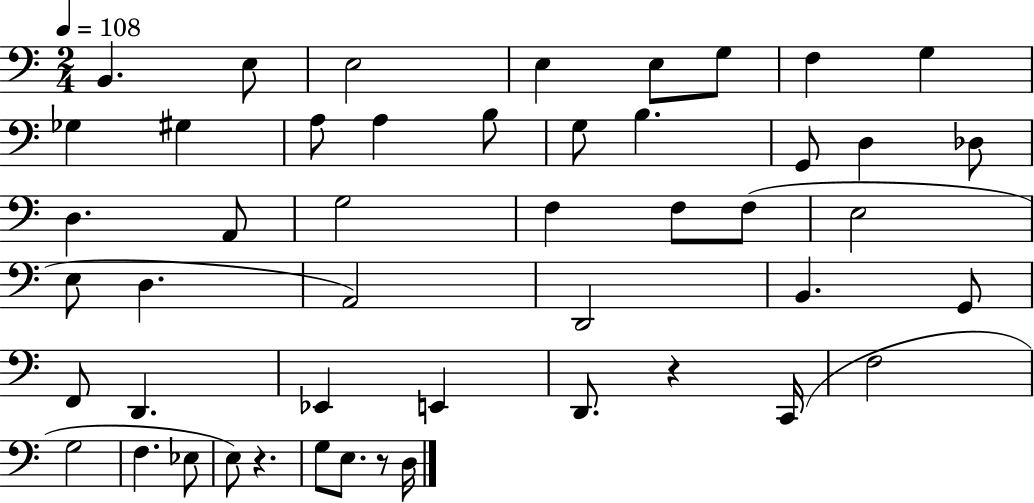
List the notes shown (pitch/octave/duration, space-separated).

B2/q. E3/e E3/h E3/q E3/e G3/e F3/q G3/q Gb3/q G#3/q A3/e A3/q B3/e G3/e B3/q. G2/e D3/q Db3/e D3/q. A2/e G3/h F3/q F3/e F3/e E3/h E3/e D3/q. A2/h D2/h B2/q. G2/e F2/e D2/q. Eb2/q E2/q D2/e. R/q C2/s F3/h G3/h F3/q. Eb3/e E3/e R/q. G3/e E3/e. R/e D3/s